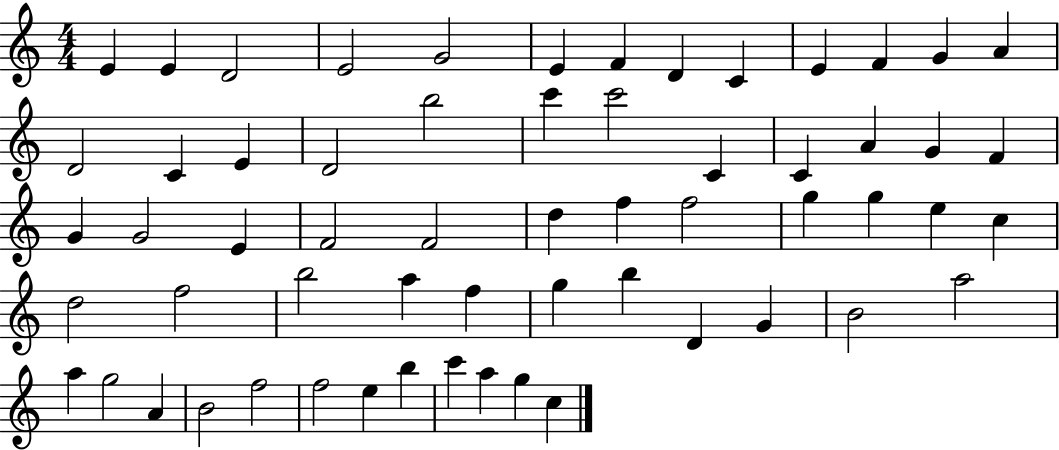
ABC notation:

X:1
T:
M:4/4
L:1/8
K:C
E2 E2 D4 | E4 G4 | E2 F2 D2 C2 | E2 F2 G2 A2 |
D4 C2 E2 | D4 b4 | c'2 c'4 C2 | C2 A2 G2 F2 |
G2 G4 E2 | F4 F4 | d2 f2 f4 | g2 g2 e2 c2 |
d4 f4 | b4 a2 f2 | g2 b2 D2 G2 | B4 a4 |
a2 g4 A2 | B4 f4 | f4 e2 b2 | c'2 a2 g2 c2 |]